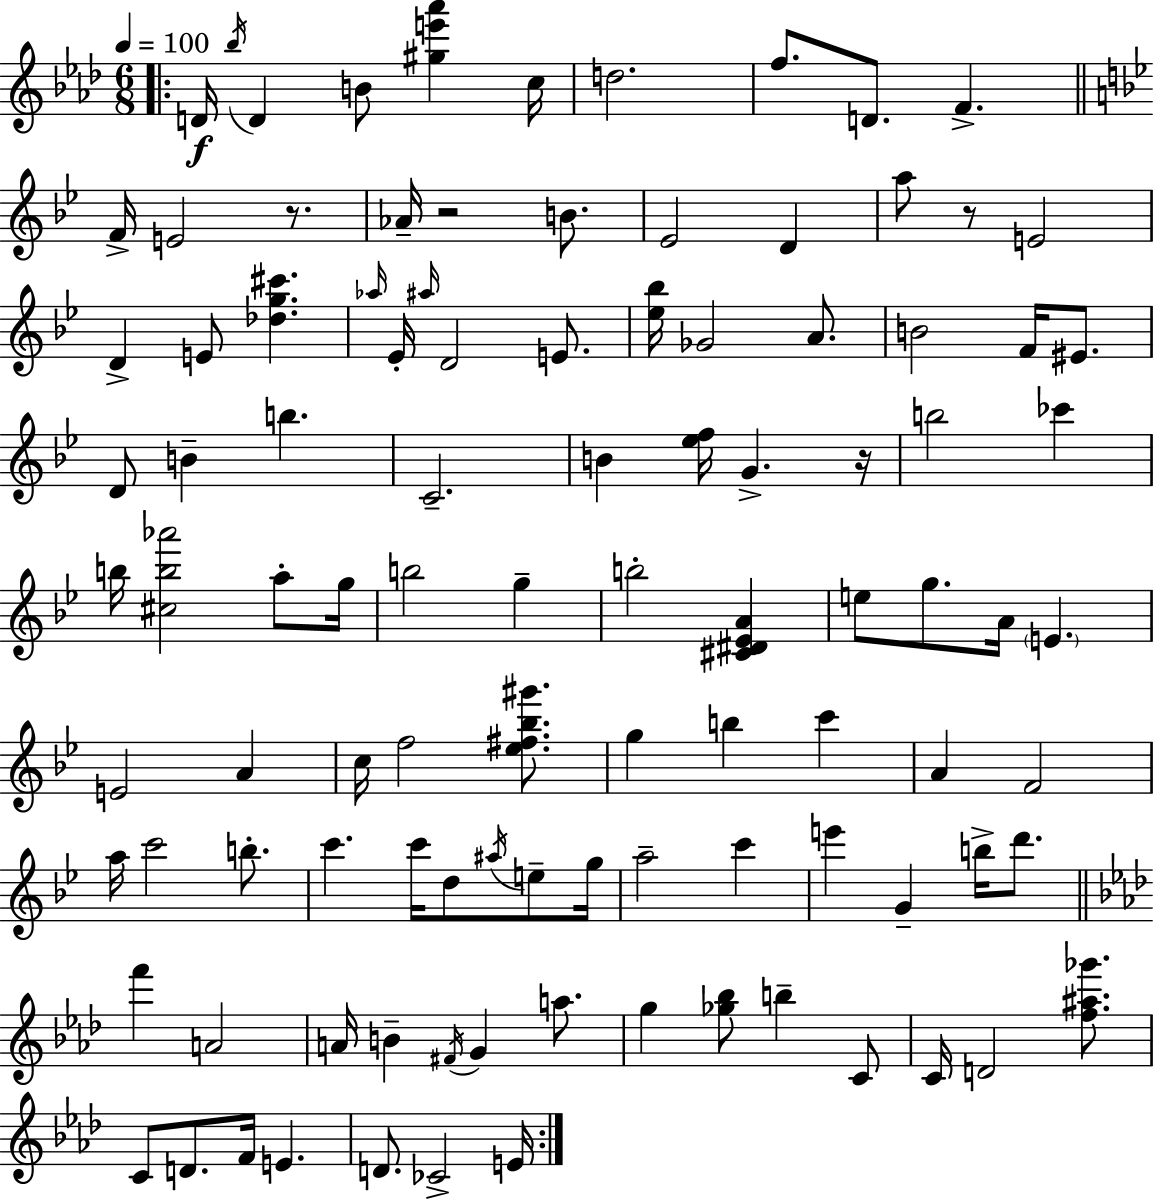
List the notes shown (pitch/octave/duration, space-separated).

D4/s {Bb5/s} D4/q B4/e [G#5,E6,Ab6]/q C5/s D5/h. F5/e. D4/e. F4/q. F4/s E4/h R/e. Ab4/s R/h B4/e. Eb4/h D4/q A5/e R/e E4/h D4/q E4/e [Db5,G5,C#6]/q. {Ab5/s} Eb4/s {A#5/s} D4/h E4/e. [Eb5,Bb5]/s Gb4/h A4/e. B4/h F4/s E#4/e. D4/e B4/q B5/q. C4/h. B4/q [Eb5,F5]/s G4/q. R/s B5/h Cb6/q B5/s [C#5,B5,Ab6]/h A5/e G5/s B5/h G5/q B5/h [C#4,D#4,Eb4,A4]/q E5/e G5/e. A4/s E4/q. E4/h A4/q C5/s F5/h [Eb5,F#5,Bb5,G#6]/e. G5/q B5/q C6/q A4/q F4/h A5/s C6/h B5/e. C6/q. C6/s D5/e {A#5/s} E5/e G5/s A5/h C6/q E6/q G4/q B5/s D6/e. F6/q A4/h A4/s B4/q {F#4/s} G4/q A5/e. G5/q [Gb5,Bb5]/e B5/q C4/e C4/s D4/h [F5,A#5,Gb6]/e. C4/e D4/e. F4/s E4/q. D4/e. Cb4/h E4/s